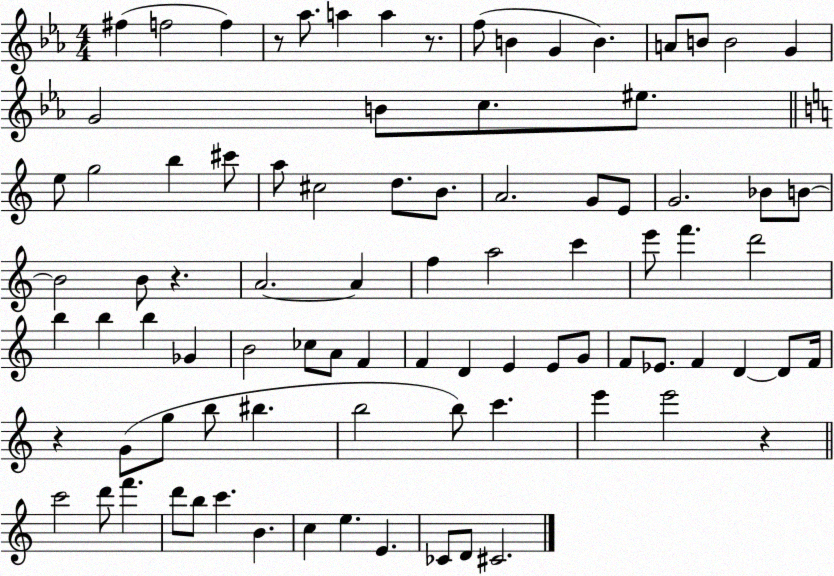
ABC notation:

X:1
T:
M:4/4
L:1/8
K:Eb
(^f2 =f4 =f2) | z a3/2 =a2 =a2 z3/2 | (f =B2 G2 =B3) | =A =B =B4 G2 |
G4 =B c3/2 ^e3/2 ||
K:C
e g4 b2 ^c' | a ^c4 d3/2 B3/2 | A6 G E | G6 _B =B- |
B4 B z3 | A6- A2 | f2 a4 c'2 | e' f'3 d'4 |
b2 b2 b2 _G2 | B4 _c A F2 | F2 D2 E2 E G | F _E3/2 F2 D2- D F/2 |
z2 (G g b ^b3 | b4 b) c'3 | e'2 e'4 z2 ||
K:C
c'4 d' f'3 | d' b c'3 B3 | c2 e3 E3 | _C D ^C6 |]